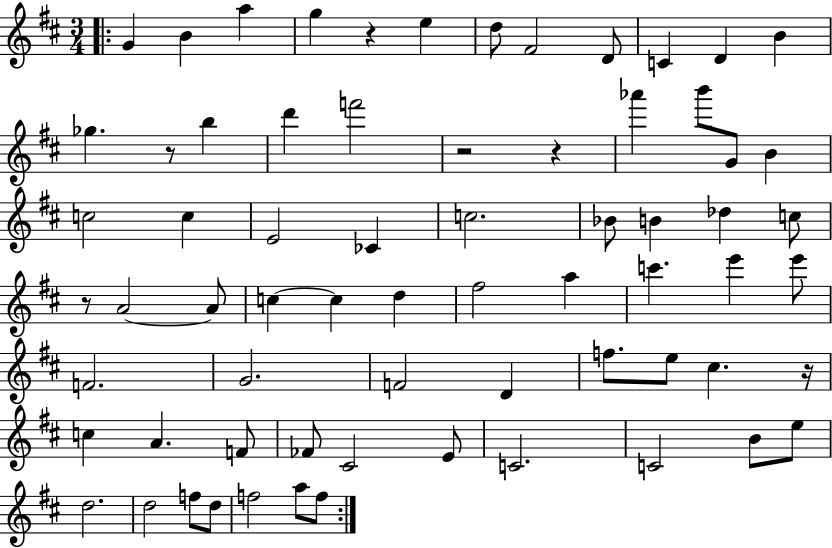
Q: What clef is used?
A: treble